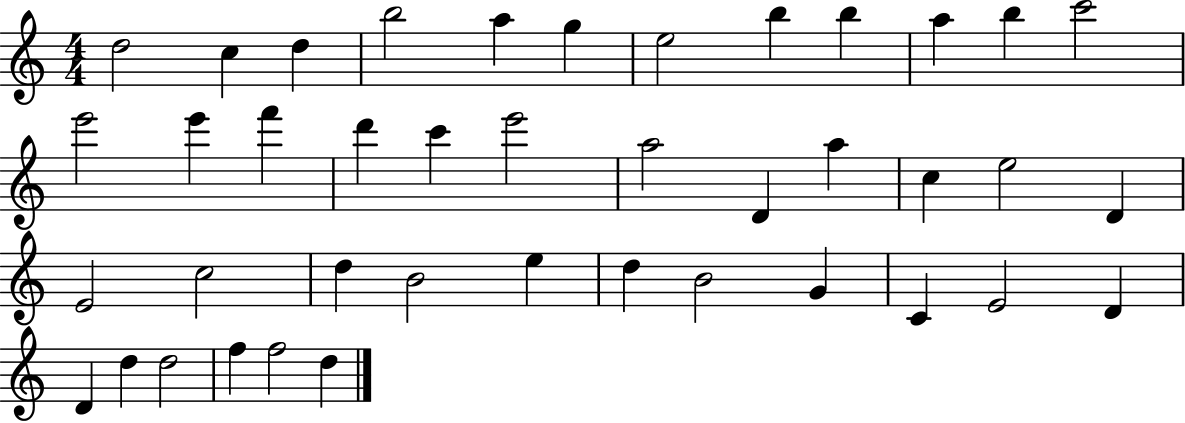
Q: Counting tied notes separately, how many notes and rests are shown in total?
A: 41